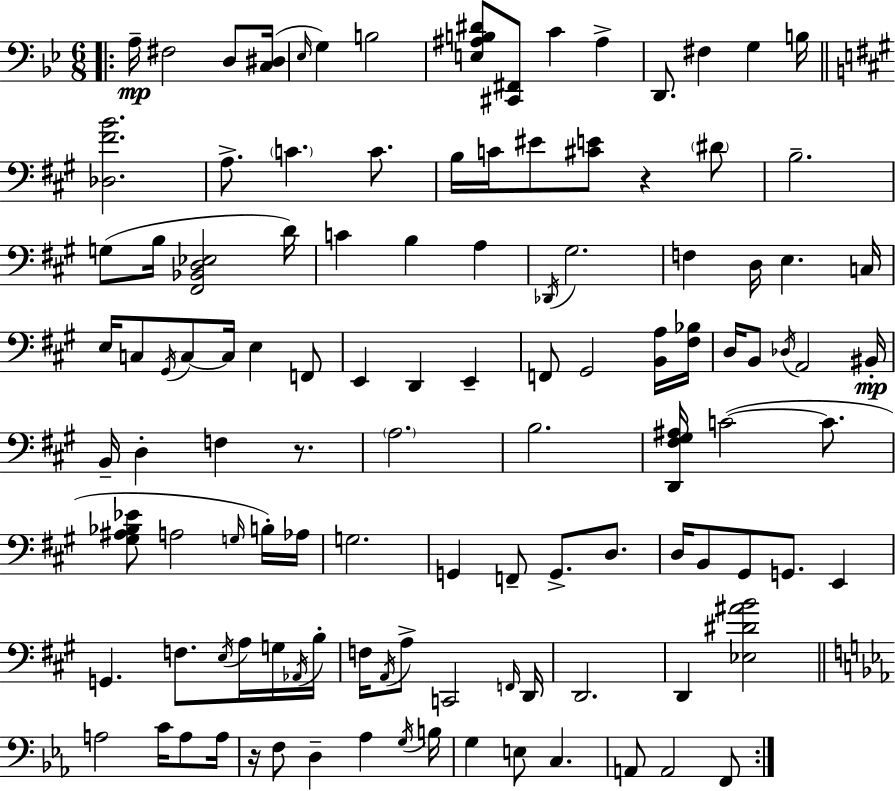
{
  \clef bass
  \numericTimeSignature
  \time 6/8
  \key g \minor
  \repeat volta 2 { \bar ".|:" a16--\mp fis2 d8 <c dis>16( | \grace { ees16 } g4) b2 | <e ais b dis'>8 <cis, fis,>8 c'4 ais4-> | d,8. fis4 g4 b16 | \break \bar "||" \break \key a \major <des fis' b'>2. | a8.-> \parenthesize c'4. c'8. | b16 c'16 eis'8 <cis' e'>8 r4 \parenthesize dis'8 | b2.-- | \break g8( b16 <fis, bes, d ees>2 d'16) | c'4 b4 a4 | \acciaccatura { des,16 } gis2. | f4 d16 e4. c16 | \break e16 c8 \acciaccatura { gis,16 } c8~ c16 e4 f,8 | e,4 d,4 e,4-- | f,8 gis,2 <b, a>16 <fis bes>16 | d16 b,8 \acciaccatura { des16 } a,2 bis,16-.\mp | \break b,16-- d4-. f4 r8. | \parenthesize a2. | b2. | <d, fis gis ais>16 c'2~( c'8. | \break <gis ais bes ees'>8 a2 \grace { g16 }) b16-. aes16 | g2. | g,4 f,8-- g,8.-> d8. | d16 b,8 gis,8 g,8. e,4 | \break g,4. f8. \acciaccatura { e16 } a16 g16 \acciaccatura { aes,16 } b16-. | f16 \acciaccatura { a,16 } a8-> c,2 \grace { f,16 } d,16 | d,2. | d,4 <ees dis' ais' b'>2 | \break \bar "||" \break \key ees \major a2 c'16 a8 a16 | r16 f8 d4-- aes4 \acciaccatura { g16 } b16 | g4 e8 c4. | a,8 a,2 f,8 | \break }
}